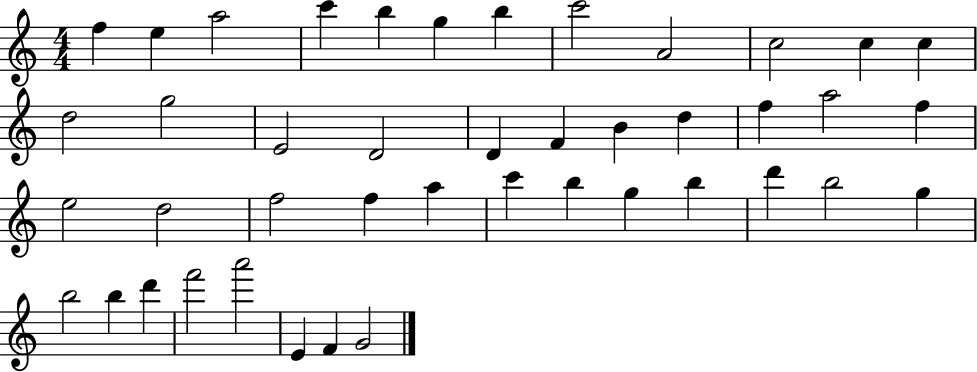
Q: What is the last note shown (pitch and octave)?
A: G4